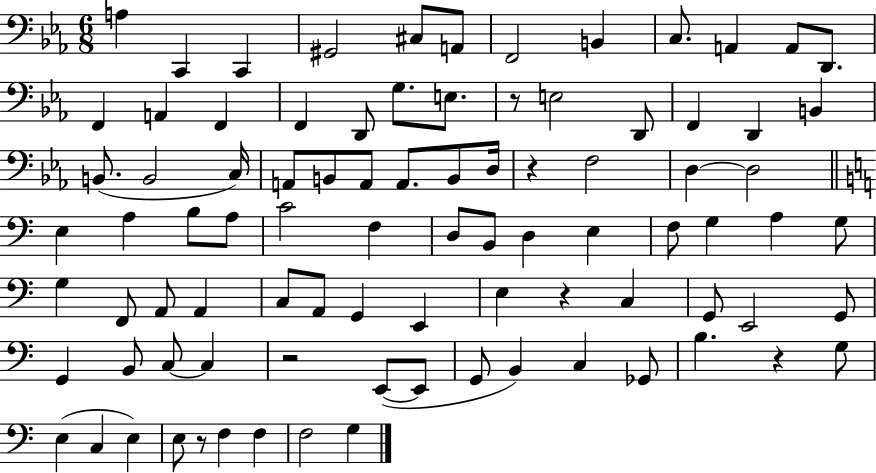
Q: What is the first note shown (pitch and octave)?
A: A3